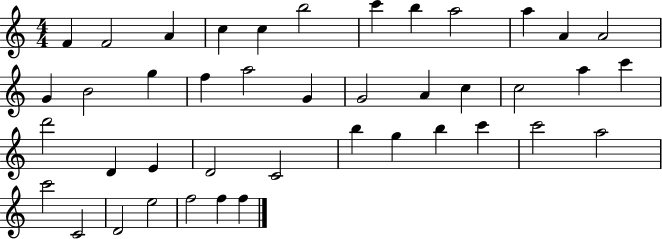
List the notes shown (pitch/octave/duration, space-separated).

F4/q F4/h A4/q C5/q C5/q B5/h C6/q B5/q A5/h A5/q A4/q A4/h G4/q B4/h G5/q F5/q A5/h G4/q G4/h A4/q C5/q C5/h A5/q C6/q D6/h D4/q E4/q D4/h C4/h B5/q G5/q B5/q C6/q C6/h A5/h C6/h C4/h D4/h E5/h F5/h F5/q F5/q